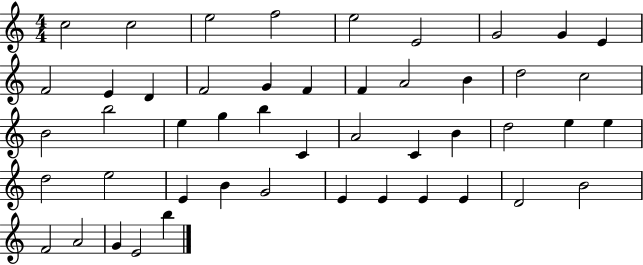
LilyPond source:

{
  \clef treble
  \numericTimeSignature
  \time 4/4
  \key c \major
  c''2 c''2 | e''2 f''2 | e''2 e'2 | g'2 g'4 e'4 | \break f'2 e'4 d'4 | f'2 g'4 f'4 | f'4 a'2 b'4 | d''2 c''2 | \break b'2 b''2 | e''4 g''4 b''4 c'4 | a'2 c'4 b'4 | d''2 e''4 e''4 | \break d''2 e''2 | e'4 b'4 g'2 | e'4 e'4 e'4 e'4 | d'2 b'2 | \break f'2 a'2 | g'4 e'2 b''4 | \bar "|."
}